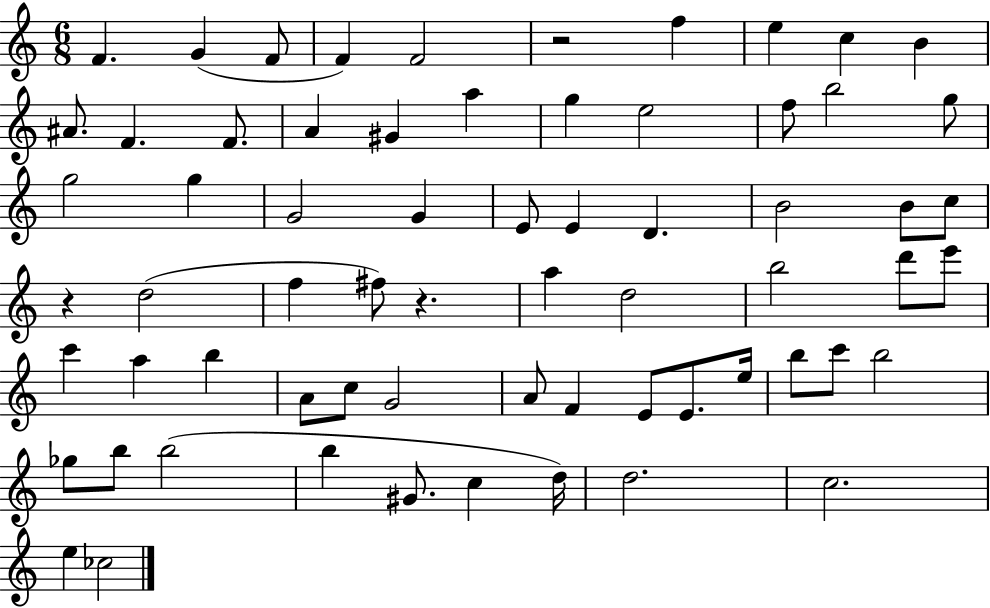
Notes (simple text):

F4/q. G4/q F4/e F4/q F4/h R/h F5/q E5/q C5/q B4/q A#4/e. F4/q. F4/e. A4/q G#4/q A5/q G5/q E5/h F5/e B5/h G5/e G5/h G5/q G4/h G4/q E4/e E4/q D4/q. B4/h B4/e C5/e R/q D5/h F5/q F#5/e R/q. A5/q D5/h B5/h D6/e E6/e C6/q A5/q B5/q A4/e C5/e G4/h A4/e F4/q E4/e E4/e. E5/s B5/e C6/e B5/h Gb5/e B5/e B5/h B5/q G#4/e. C5/q D5/s D5/h. C5/h. E5/q Cb5/h